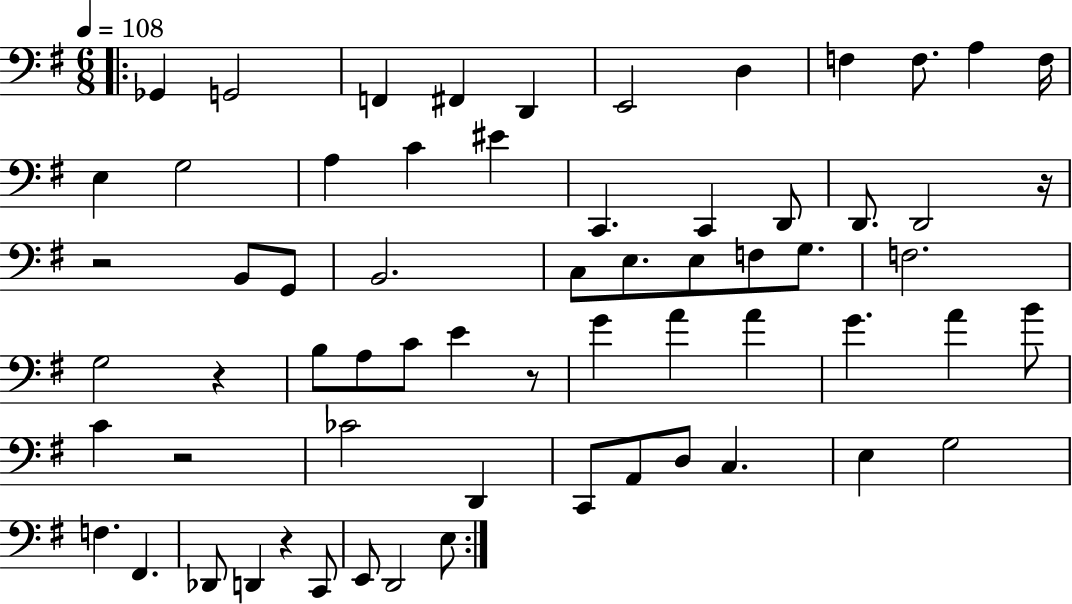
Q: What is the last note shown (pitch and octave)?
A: E3